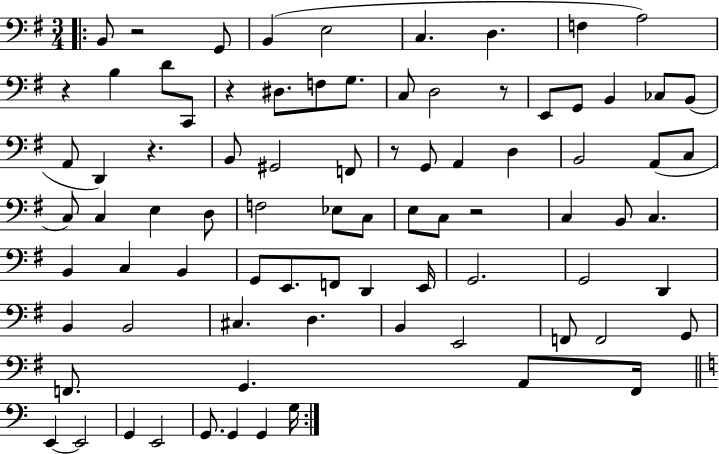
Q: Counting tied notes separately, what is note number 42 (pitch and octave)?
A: C3